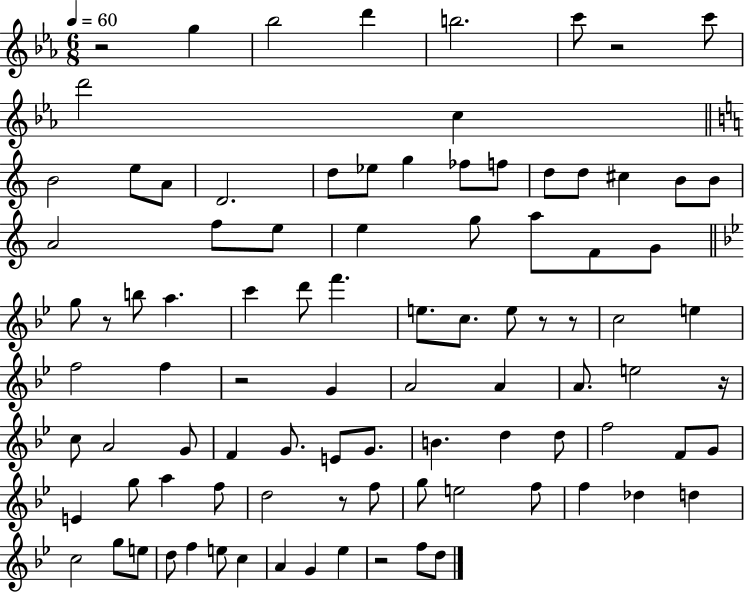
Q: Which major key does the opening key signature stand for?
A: Eb major